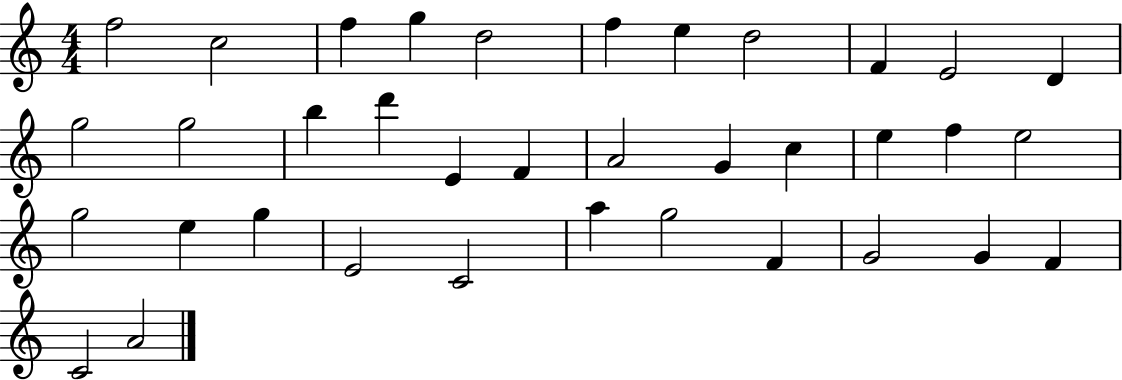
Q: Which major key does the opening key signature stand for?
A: C major